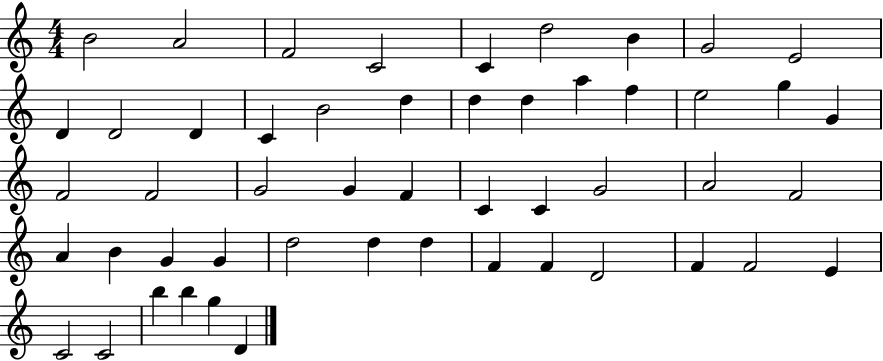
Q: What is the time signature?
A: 4/4